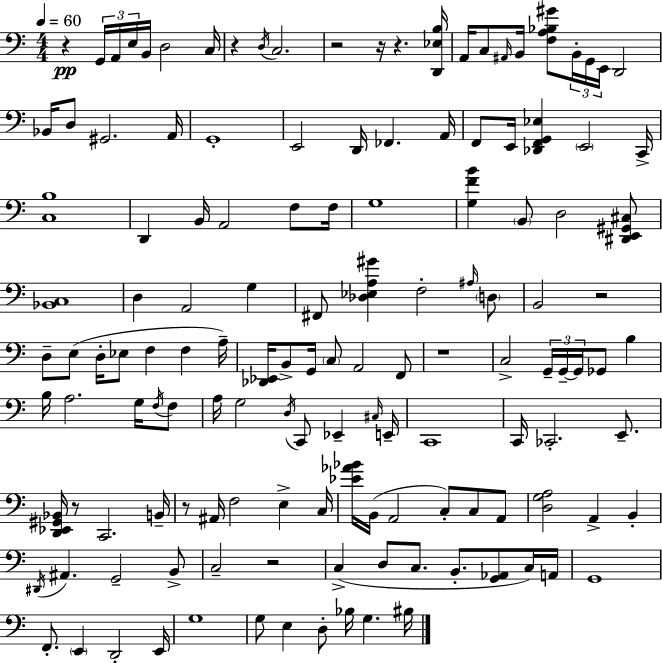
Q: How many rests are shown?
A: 10